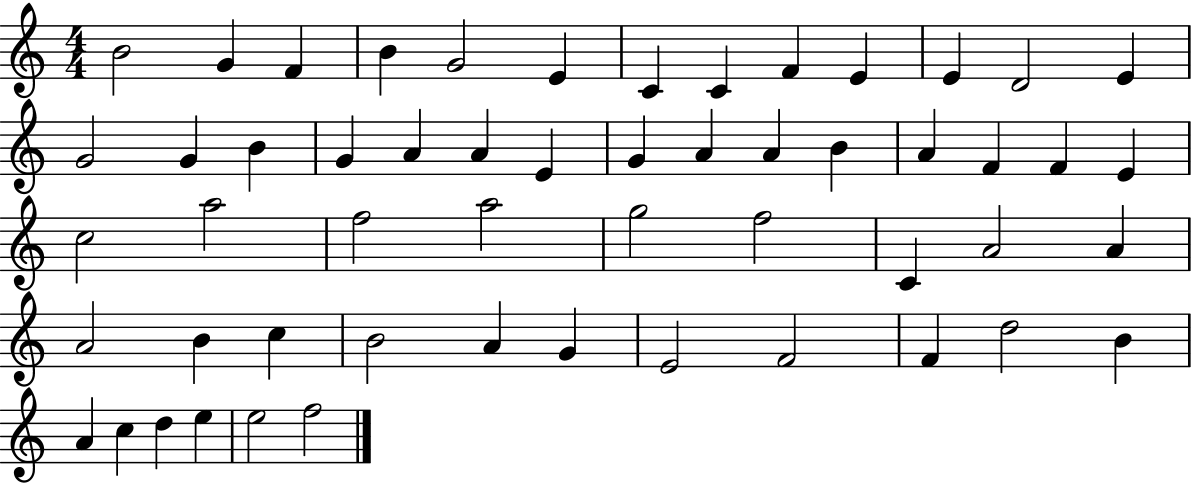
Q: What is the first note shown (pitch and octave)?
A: B4